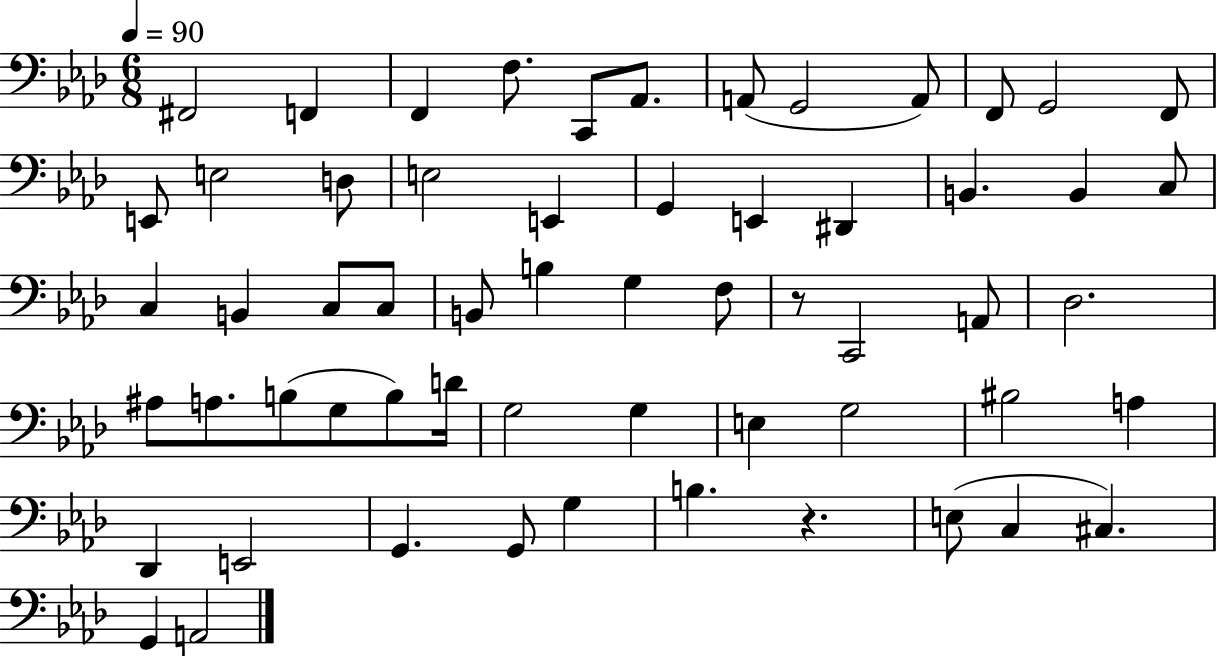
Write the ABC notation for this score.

X:1
T:
M:6/8
L:1/8
Q:1/4=90
K:Ab clef=bass
^F,,4 =F,,2 | F,,2 F,3/2 C,, A,,3/2 | (=A,, G,,4 =A,,) | F,, G,,4 F,, |
=E,, =E,4 =D, | =E,4 =E,,2 | G,,2 =E,,2 ^D,,2 | =B,,3 =B,,2 C, |
C,2 =B,,2 C, C, | =B,, =B,2 G,2 F, | z C,,4 =A,, | D,6 |
^A, =A,3/2 (=B, G, =B,) =D/2 | G,4 G,2 | =E,2 G,4 | ^B,4 =A,2 |
D,,2 =E,,4 | G,,3 G,, G,2 | =B,3 z3 | (=E, C,2 ^C,3) |
G,,2 =A,,4 |]